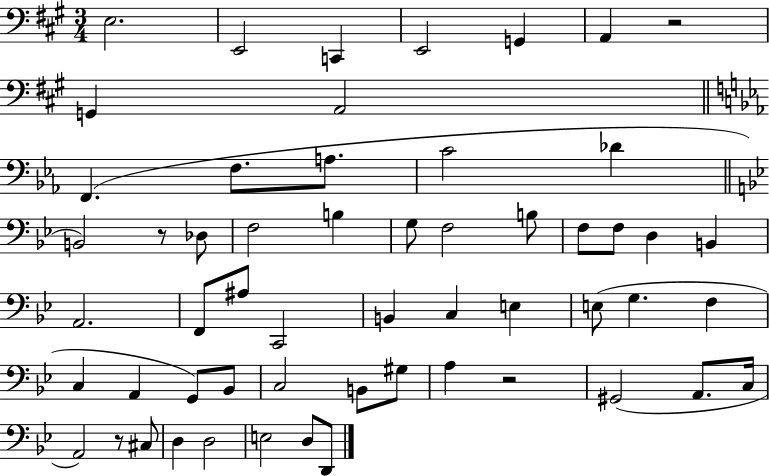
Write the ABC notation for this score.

X:1
T:
M:3/4
L:1/8
K:A clef=bass
E,6 | E,,4 =C,,2 | E,,4 =G,,2 | A,,2 z4 |
=G,,2 A,,4 ||
K:Eb clef=bass
(F,,3 F,3/2 =A,3/2 | C4 _D2 ||
K:Gm clef=bass
=B,,4) z _D, | F,4 =B,2 | G, F,4 =B, | F, F, D,2 =B,,2 |
A,,6 | F,, ^A, C,,4 | =B,,2 C,2 =E,2 | (=E, G,3 F,2 |
C,2 A,,2 G,,) B,, | C,4 =B,, ^G, | A,2 z4 | (^G,,4 A,,3/2 C,/2 |
A,,4) z ^C, | D,2 D,4 | =E,4 D, D,, |]